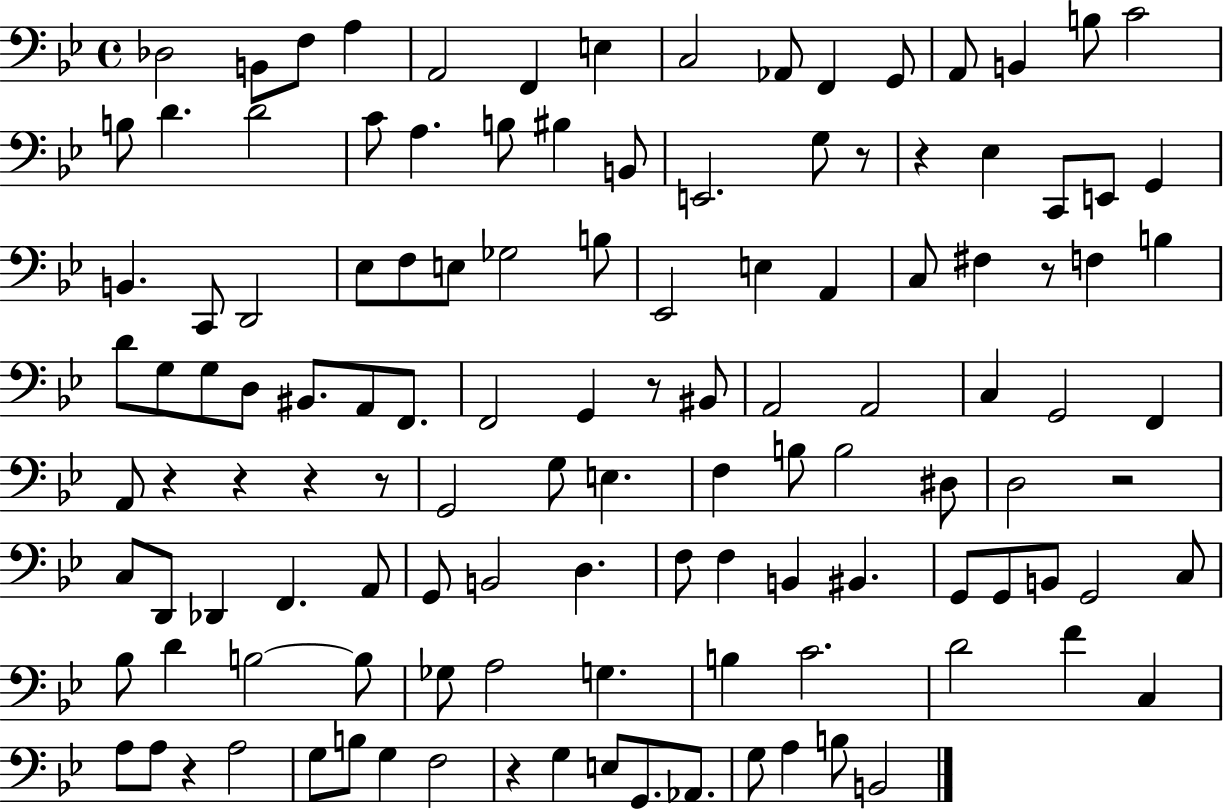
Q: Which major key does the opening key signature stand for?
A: Bb major